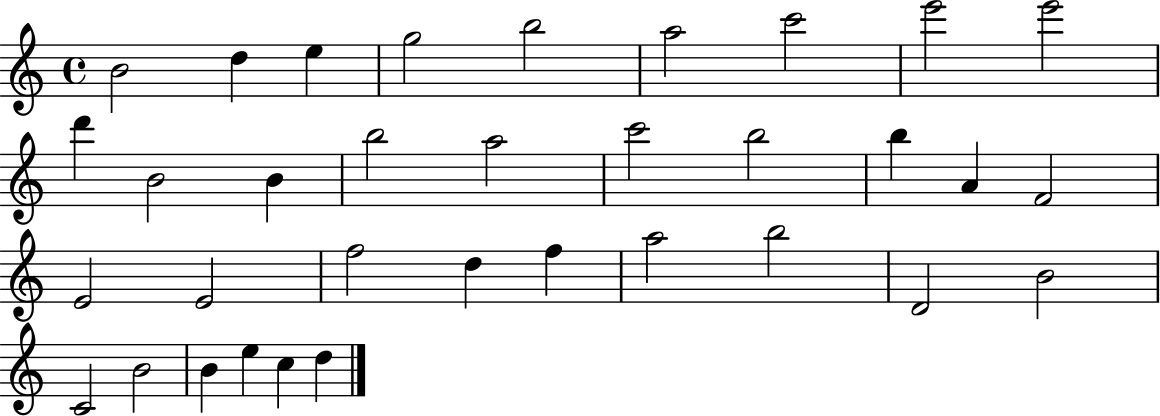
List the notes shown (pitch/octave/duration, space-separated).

B4/h D5/q E5/q G5/h B5/h A5/h C6/h E6/h E6/h D6/q B4/h B4/q B5/h A5/h C6/h B5/h B5/q A4/q F4/h E4/h E4/h F5/h D5/q F5/q A5/h B5/h D4/h B4/h C4/h B4/h B4/q E5/q C5/q D5/q